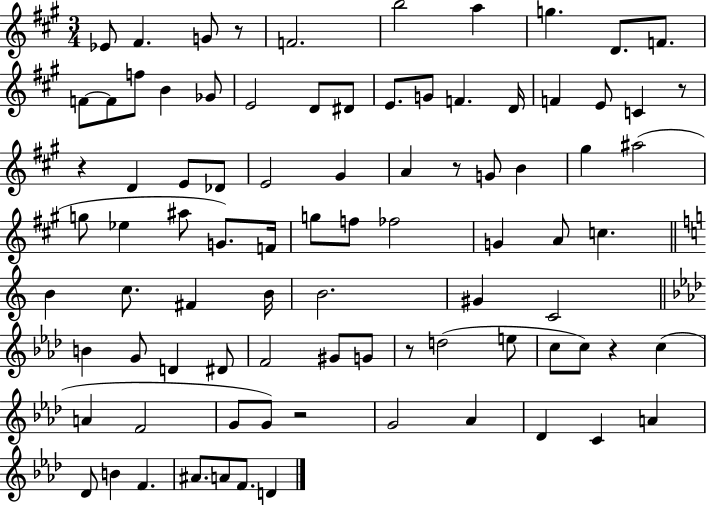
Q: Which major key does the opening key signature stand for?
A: A major